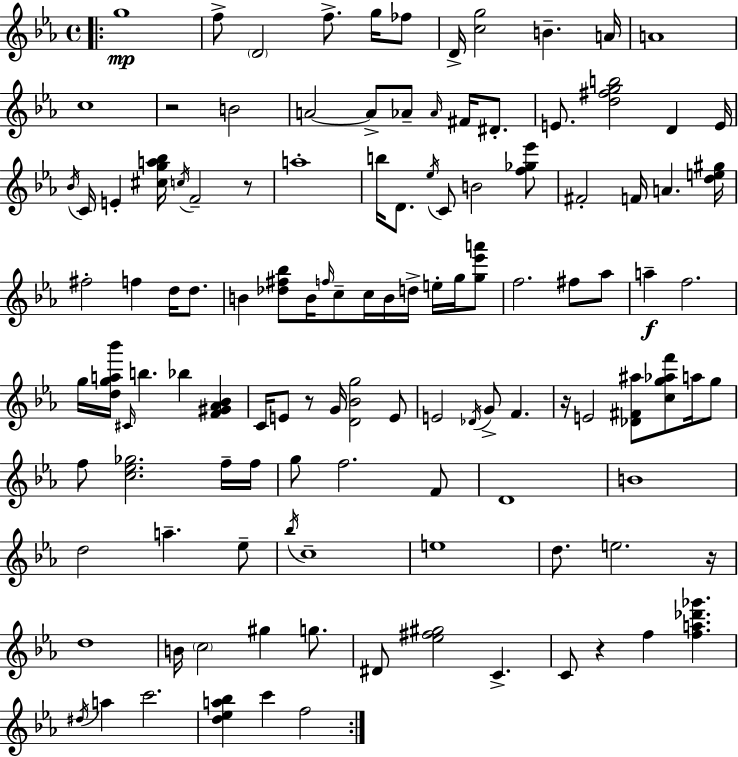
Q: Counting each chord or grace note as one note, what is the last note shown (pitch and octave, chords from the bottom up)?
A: F5